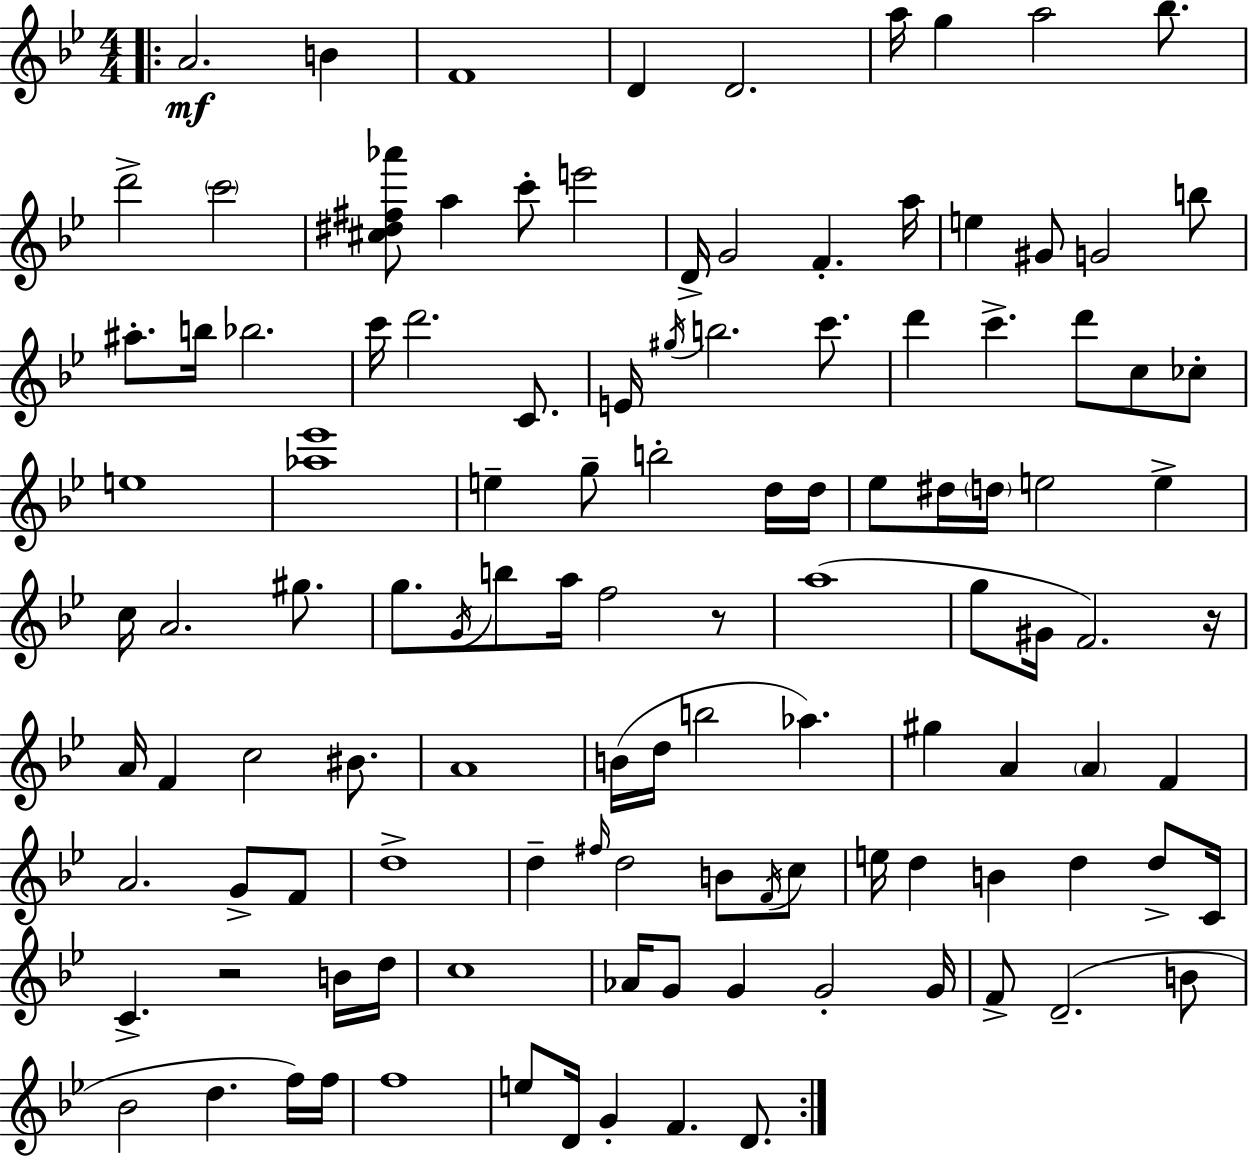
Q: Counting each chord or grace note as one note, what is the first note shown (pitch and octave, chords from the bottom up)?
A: A4